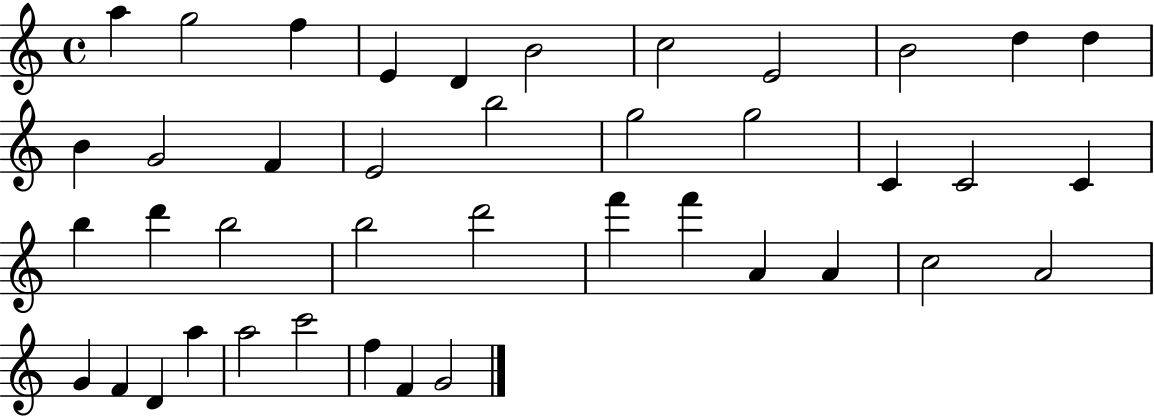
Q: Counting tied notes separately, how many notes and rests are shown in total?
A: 41